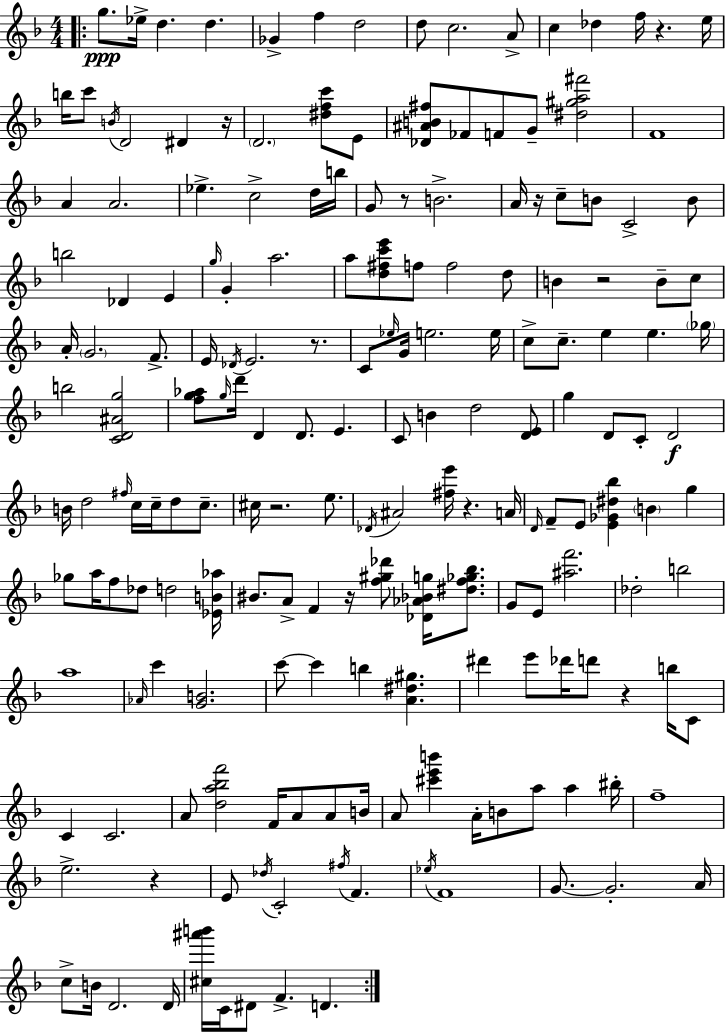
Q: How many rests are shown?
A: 11